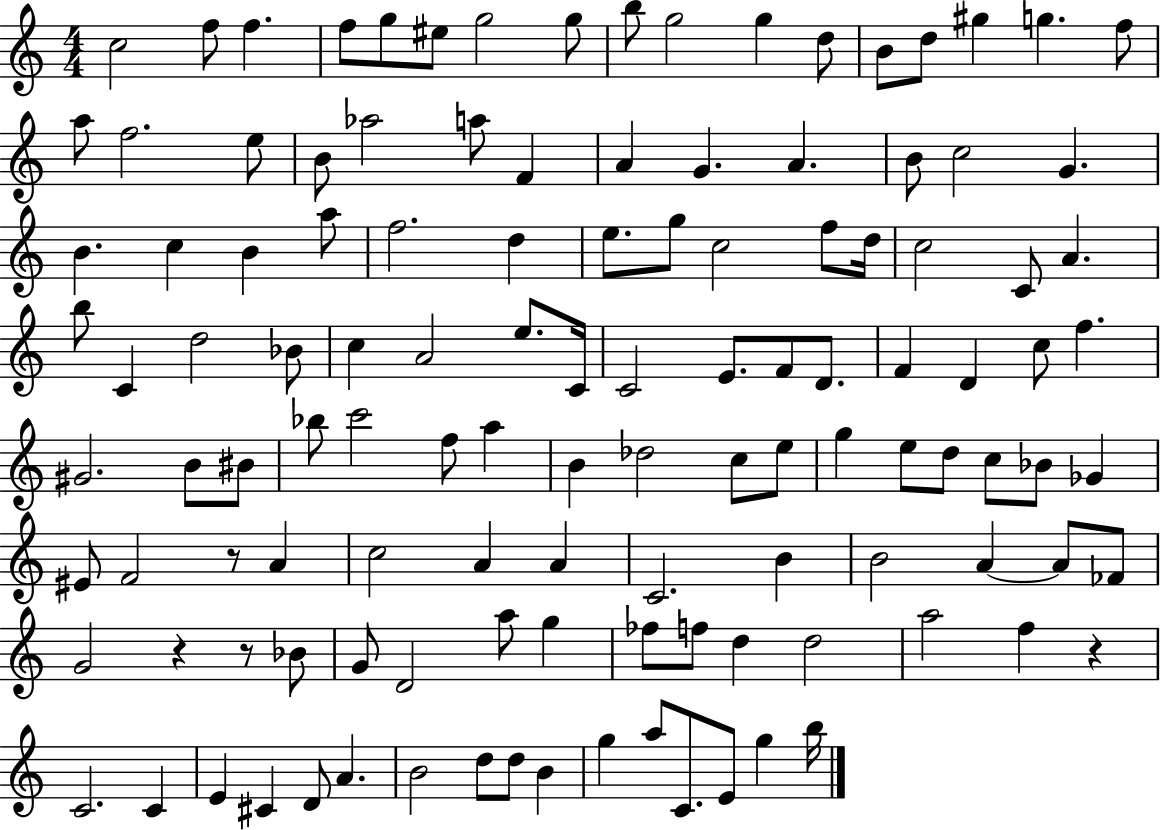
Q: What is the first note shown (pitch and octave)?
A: C5